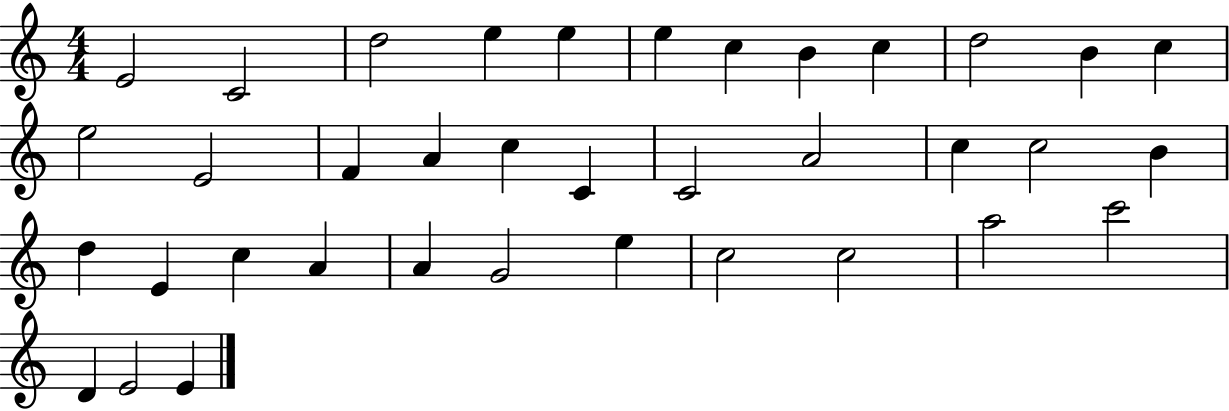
X:1
T:
M:4/4
L:1/8
K:C
E4 C4 | d4 e2 e2 | e2 c2 B2 c2 | d4 B2 c2 |
e4 E4 | F2 A2 c2 C2 | C4 A4 | c2 c4 B2 |
d2 E2 c2 A2 | A2 G4 e2 | c4 c4 | a4 c'4 |
D2 E4 E2 |]